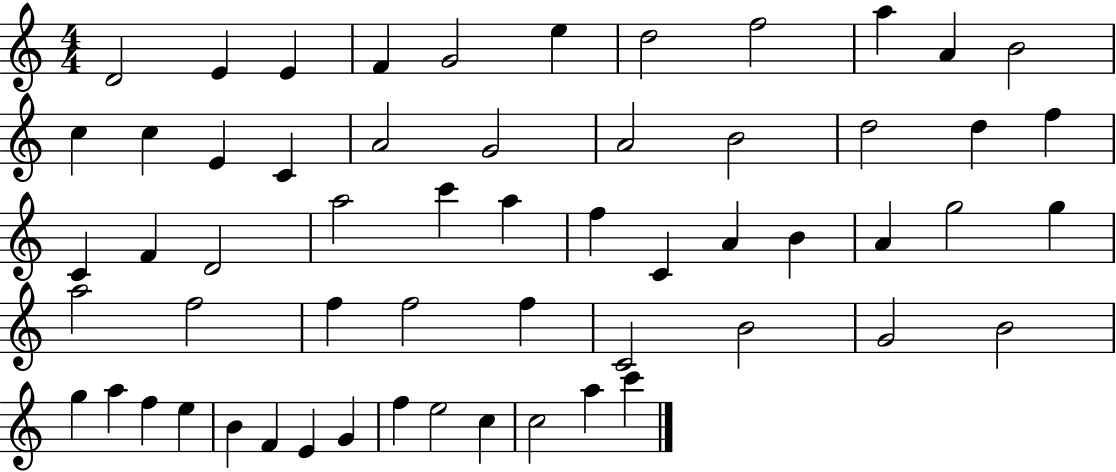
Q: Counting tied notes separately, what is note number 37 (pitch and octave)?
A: F5